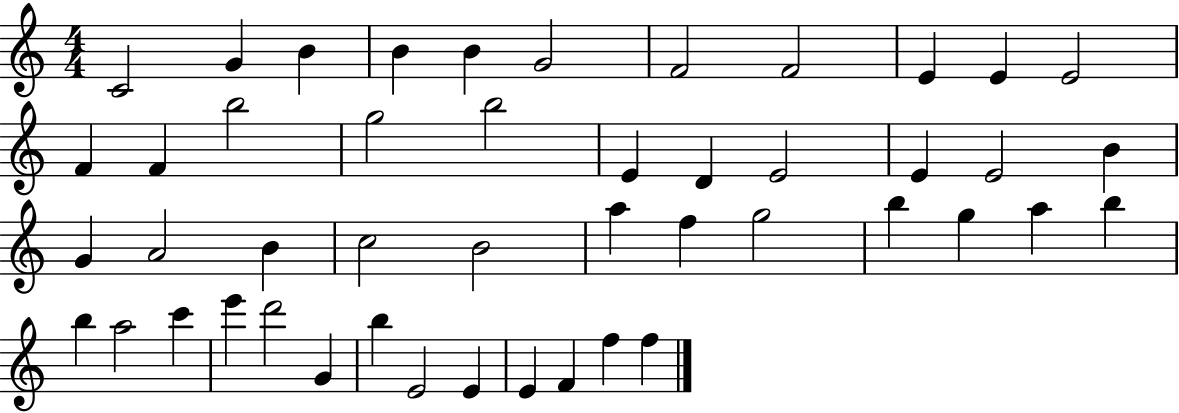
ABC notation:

X:1
T:
M:4/4
L:1/8
K:C
C4 G2 B2 | B2 B2 G4 | F4 F4 | E2 E2 E4 |
F2 F2 b4 | g4 b4 | E2 D2 E4 | E2 E4 B2 |
G2 A4 B2 | c4 B4 | a2 f2 g4 | b2 g2 a2 b2 |
b2 a4 c'2 | e'2 d'4 G2 | b2 E4 E2 | E2 F2 f2 f2 |]